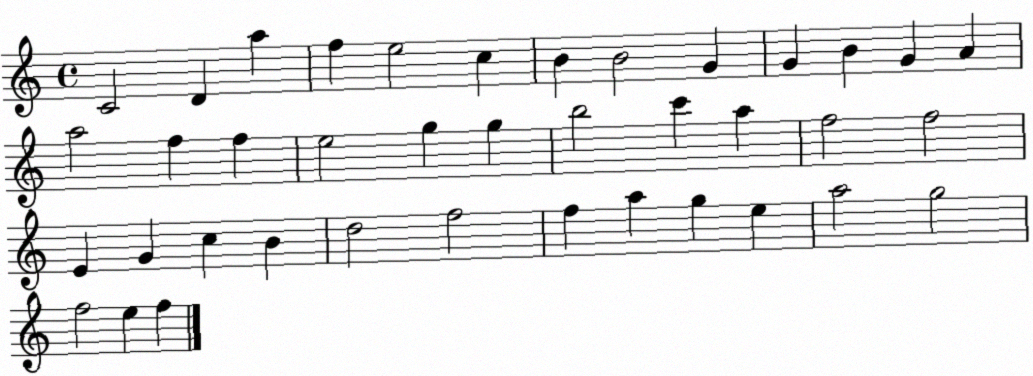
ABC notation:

X:1
T:
M:C
L:1/8
K:C
C4 D2 a2 | f2 e4 c2 | B2 B4 G2 | G2 B2 G2 A2 |
a4 f2 f2 | e4 g2 g2 | b4 c'2 a2 | f4 f4 |
E2 G2 c2 B2 | d4 f4 | f2 a2 g2 e2 | a4 g4 |
f4 e2 f2 |]